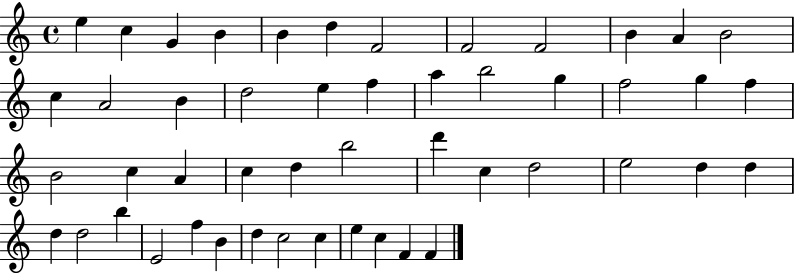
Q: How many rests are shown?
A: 0